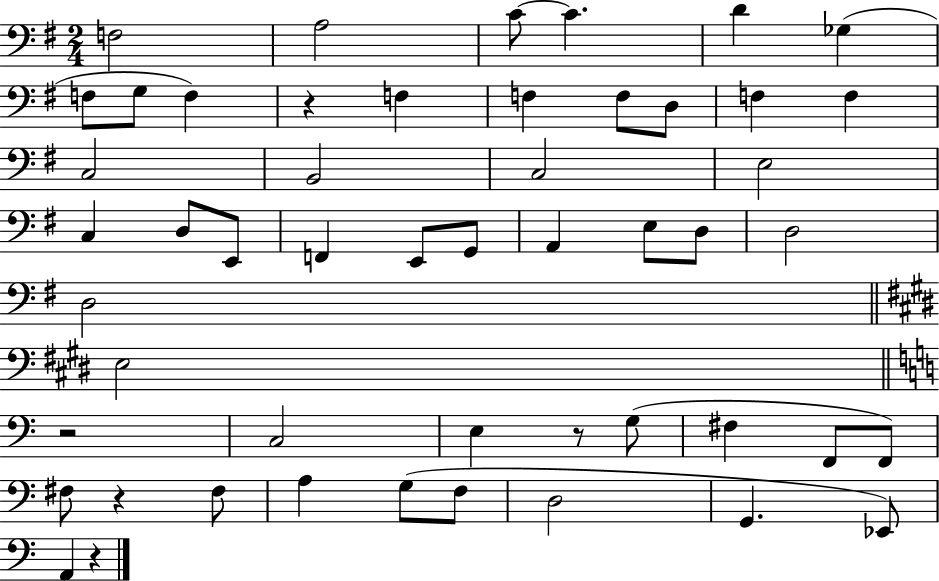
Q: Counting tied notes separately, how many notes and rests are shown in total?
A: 51